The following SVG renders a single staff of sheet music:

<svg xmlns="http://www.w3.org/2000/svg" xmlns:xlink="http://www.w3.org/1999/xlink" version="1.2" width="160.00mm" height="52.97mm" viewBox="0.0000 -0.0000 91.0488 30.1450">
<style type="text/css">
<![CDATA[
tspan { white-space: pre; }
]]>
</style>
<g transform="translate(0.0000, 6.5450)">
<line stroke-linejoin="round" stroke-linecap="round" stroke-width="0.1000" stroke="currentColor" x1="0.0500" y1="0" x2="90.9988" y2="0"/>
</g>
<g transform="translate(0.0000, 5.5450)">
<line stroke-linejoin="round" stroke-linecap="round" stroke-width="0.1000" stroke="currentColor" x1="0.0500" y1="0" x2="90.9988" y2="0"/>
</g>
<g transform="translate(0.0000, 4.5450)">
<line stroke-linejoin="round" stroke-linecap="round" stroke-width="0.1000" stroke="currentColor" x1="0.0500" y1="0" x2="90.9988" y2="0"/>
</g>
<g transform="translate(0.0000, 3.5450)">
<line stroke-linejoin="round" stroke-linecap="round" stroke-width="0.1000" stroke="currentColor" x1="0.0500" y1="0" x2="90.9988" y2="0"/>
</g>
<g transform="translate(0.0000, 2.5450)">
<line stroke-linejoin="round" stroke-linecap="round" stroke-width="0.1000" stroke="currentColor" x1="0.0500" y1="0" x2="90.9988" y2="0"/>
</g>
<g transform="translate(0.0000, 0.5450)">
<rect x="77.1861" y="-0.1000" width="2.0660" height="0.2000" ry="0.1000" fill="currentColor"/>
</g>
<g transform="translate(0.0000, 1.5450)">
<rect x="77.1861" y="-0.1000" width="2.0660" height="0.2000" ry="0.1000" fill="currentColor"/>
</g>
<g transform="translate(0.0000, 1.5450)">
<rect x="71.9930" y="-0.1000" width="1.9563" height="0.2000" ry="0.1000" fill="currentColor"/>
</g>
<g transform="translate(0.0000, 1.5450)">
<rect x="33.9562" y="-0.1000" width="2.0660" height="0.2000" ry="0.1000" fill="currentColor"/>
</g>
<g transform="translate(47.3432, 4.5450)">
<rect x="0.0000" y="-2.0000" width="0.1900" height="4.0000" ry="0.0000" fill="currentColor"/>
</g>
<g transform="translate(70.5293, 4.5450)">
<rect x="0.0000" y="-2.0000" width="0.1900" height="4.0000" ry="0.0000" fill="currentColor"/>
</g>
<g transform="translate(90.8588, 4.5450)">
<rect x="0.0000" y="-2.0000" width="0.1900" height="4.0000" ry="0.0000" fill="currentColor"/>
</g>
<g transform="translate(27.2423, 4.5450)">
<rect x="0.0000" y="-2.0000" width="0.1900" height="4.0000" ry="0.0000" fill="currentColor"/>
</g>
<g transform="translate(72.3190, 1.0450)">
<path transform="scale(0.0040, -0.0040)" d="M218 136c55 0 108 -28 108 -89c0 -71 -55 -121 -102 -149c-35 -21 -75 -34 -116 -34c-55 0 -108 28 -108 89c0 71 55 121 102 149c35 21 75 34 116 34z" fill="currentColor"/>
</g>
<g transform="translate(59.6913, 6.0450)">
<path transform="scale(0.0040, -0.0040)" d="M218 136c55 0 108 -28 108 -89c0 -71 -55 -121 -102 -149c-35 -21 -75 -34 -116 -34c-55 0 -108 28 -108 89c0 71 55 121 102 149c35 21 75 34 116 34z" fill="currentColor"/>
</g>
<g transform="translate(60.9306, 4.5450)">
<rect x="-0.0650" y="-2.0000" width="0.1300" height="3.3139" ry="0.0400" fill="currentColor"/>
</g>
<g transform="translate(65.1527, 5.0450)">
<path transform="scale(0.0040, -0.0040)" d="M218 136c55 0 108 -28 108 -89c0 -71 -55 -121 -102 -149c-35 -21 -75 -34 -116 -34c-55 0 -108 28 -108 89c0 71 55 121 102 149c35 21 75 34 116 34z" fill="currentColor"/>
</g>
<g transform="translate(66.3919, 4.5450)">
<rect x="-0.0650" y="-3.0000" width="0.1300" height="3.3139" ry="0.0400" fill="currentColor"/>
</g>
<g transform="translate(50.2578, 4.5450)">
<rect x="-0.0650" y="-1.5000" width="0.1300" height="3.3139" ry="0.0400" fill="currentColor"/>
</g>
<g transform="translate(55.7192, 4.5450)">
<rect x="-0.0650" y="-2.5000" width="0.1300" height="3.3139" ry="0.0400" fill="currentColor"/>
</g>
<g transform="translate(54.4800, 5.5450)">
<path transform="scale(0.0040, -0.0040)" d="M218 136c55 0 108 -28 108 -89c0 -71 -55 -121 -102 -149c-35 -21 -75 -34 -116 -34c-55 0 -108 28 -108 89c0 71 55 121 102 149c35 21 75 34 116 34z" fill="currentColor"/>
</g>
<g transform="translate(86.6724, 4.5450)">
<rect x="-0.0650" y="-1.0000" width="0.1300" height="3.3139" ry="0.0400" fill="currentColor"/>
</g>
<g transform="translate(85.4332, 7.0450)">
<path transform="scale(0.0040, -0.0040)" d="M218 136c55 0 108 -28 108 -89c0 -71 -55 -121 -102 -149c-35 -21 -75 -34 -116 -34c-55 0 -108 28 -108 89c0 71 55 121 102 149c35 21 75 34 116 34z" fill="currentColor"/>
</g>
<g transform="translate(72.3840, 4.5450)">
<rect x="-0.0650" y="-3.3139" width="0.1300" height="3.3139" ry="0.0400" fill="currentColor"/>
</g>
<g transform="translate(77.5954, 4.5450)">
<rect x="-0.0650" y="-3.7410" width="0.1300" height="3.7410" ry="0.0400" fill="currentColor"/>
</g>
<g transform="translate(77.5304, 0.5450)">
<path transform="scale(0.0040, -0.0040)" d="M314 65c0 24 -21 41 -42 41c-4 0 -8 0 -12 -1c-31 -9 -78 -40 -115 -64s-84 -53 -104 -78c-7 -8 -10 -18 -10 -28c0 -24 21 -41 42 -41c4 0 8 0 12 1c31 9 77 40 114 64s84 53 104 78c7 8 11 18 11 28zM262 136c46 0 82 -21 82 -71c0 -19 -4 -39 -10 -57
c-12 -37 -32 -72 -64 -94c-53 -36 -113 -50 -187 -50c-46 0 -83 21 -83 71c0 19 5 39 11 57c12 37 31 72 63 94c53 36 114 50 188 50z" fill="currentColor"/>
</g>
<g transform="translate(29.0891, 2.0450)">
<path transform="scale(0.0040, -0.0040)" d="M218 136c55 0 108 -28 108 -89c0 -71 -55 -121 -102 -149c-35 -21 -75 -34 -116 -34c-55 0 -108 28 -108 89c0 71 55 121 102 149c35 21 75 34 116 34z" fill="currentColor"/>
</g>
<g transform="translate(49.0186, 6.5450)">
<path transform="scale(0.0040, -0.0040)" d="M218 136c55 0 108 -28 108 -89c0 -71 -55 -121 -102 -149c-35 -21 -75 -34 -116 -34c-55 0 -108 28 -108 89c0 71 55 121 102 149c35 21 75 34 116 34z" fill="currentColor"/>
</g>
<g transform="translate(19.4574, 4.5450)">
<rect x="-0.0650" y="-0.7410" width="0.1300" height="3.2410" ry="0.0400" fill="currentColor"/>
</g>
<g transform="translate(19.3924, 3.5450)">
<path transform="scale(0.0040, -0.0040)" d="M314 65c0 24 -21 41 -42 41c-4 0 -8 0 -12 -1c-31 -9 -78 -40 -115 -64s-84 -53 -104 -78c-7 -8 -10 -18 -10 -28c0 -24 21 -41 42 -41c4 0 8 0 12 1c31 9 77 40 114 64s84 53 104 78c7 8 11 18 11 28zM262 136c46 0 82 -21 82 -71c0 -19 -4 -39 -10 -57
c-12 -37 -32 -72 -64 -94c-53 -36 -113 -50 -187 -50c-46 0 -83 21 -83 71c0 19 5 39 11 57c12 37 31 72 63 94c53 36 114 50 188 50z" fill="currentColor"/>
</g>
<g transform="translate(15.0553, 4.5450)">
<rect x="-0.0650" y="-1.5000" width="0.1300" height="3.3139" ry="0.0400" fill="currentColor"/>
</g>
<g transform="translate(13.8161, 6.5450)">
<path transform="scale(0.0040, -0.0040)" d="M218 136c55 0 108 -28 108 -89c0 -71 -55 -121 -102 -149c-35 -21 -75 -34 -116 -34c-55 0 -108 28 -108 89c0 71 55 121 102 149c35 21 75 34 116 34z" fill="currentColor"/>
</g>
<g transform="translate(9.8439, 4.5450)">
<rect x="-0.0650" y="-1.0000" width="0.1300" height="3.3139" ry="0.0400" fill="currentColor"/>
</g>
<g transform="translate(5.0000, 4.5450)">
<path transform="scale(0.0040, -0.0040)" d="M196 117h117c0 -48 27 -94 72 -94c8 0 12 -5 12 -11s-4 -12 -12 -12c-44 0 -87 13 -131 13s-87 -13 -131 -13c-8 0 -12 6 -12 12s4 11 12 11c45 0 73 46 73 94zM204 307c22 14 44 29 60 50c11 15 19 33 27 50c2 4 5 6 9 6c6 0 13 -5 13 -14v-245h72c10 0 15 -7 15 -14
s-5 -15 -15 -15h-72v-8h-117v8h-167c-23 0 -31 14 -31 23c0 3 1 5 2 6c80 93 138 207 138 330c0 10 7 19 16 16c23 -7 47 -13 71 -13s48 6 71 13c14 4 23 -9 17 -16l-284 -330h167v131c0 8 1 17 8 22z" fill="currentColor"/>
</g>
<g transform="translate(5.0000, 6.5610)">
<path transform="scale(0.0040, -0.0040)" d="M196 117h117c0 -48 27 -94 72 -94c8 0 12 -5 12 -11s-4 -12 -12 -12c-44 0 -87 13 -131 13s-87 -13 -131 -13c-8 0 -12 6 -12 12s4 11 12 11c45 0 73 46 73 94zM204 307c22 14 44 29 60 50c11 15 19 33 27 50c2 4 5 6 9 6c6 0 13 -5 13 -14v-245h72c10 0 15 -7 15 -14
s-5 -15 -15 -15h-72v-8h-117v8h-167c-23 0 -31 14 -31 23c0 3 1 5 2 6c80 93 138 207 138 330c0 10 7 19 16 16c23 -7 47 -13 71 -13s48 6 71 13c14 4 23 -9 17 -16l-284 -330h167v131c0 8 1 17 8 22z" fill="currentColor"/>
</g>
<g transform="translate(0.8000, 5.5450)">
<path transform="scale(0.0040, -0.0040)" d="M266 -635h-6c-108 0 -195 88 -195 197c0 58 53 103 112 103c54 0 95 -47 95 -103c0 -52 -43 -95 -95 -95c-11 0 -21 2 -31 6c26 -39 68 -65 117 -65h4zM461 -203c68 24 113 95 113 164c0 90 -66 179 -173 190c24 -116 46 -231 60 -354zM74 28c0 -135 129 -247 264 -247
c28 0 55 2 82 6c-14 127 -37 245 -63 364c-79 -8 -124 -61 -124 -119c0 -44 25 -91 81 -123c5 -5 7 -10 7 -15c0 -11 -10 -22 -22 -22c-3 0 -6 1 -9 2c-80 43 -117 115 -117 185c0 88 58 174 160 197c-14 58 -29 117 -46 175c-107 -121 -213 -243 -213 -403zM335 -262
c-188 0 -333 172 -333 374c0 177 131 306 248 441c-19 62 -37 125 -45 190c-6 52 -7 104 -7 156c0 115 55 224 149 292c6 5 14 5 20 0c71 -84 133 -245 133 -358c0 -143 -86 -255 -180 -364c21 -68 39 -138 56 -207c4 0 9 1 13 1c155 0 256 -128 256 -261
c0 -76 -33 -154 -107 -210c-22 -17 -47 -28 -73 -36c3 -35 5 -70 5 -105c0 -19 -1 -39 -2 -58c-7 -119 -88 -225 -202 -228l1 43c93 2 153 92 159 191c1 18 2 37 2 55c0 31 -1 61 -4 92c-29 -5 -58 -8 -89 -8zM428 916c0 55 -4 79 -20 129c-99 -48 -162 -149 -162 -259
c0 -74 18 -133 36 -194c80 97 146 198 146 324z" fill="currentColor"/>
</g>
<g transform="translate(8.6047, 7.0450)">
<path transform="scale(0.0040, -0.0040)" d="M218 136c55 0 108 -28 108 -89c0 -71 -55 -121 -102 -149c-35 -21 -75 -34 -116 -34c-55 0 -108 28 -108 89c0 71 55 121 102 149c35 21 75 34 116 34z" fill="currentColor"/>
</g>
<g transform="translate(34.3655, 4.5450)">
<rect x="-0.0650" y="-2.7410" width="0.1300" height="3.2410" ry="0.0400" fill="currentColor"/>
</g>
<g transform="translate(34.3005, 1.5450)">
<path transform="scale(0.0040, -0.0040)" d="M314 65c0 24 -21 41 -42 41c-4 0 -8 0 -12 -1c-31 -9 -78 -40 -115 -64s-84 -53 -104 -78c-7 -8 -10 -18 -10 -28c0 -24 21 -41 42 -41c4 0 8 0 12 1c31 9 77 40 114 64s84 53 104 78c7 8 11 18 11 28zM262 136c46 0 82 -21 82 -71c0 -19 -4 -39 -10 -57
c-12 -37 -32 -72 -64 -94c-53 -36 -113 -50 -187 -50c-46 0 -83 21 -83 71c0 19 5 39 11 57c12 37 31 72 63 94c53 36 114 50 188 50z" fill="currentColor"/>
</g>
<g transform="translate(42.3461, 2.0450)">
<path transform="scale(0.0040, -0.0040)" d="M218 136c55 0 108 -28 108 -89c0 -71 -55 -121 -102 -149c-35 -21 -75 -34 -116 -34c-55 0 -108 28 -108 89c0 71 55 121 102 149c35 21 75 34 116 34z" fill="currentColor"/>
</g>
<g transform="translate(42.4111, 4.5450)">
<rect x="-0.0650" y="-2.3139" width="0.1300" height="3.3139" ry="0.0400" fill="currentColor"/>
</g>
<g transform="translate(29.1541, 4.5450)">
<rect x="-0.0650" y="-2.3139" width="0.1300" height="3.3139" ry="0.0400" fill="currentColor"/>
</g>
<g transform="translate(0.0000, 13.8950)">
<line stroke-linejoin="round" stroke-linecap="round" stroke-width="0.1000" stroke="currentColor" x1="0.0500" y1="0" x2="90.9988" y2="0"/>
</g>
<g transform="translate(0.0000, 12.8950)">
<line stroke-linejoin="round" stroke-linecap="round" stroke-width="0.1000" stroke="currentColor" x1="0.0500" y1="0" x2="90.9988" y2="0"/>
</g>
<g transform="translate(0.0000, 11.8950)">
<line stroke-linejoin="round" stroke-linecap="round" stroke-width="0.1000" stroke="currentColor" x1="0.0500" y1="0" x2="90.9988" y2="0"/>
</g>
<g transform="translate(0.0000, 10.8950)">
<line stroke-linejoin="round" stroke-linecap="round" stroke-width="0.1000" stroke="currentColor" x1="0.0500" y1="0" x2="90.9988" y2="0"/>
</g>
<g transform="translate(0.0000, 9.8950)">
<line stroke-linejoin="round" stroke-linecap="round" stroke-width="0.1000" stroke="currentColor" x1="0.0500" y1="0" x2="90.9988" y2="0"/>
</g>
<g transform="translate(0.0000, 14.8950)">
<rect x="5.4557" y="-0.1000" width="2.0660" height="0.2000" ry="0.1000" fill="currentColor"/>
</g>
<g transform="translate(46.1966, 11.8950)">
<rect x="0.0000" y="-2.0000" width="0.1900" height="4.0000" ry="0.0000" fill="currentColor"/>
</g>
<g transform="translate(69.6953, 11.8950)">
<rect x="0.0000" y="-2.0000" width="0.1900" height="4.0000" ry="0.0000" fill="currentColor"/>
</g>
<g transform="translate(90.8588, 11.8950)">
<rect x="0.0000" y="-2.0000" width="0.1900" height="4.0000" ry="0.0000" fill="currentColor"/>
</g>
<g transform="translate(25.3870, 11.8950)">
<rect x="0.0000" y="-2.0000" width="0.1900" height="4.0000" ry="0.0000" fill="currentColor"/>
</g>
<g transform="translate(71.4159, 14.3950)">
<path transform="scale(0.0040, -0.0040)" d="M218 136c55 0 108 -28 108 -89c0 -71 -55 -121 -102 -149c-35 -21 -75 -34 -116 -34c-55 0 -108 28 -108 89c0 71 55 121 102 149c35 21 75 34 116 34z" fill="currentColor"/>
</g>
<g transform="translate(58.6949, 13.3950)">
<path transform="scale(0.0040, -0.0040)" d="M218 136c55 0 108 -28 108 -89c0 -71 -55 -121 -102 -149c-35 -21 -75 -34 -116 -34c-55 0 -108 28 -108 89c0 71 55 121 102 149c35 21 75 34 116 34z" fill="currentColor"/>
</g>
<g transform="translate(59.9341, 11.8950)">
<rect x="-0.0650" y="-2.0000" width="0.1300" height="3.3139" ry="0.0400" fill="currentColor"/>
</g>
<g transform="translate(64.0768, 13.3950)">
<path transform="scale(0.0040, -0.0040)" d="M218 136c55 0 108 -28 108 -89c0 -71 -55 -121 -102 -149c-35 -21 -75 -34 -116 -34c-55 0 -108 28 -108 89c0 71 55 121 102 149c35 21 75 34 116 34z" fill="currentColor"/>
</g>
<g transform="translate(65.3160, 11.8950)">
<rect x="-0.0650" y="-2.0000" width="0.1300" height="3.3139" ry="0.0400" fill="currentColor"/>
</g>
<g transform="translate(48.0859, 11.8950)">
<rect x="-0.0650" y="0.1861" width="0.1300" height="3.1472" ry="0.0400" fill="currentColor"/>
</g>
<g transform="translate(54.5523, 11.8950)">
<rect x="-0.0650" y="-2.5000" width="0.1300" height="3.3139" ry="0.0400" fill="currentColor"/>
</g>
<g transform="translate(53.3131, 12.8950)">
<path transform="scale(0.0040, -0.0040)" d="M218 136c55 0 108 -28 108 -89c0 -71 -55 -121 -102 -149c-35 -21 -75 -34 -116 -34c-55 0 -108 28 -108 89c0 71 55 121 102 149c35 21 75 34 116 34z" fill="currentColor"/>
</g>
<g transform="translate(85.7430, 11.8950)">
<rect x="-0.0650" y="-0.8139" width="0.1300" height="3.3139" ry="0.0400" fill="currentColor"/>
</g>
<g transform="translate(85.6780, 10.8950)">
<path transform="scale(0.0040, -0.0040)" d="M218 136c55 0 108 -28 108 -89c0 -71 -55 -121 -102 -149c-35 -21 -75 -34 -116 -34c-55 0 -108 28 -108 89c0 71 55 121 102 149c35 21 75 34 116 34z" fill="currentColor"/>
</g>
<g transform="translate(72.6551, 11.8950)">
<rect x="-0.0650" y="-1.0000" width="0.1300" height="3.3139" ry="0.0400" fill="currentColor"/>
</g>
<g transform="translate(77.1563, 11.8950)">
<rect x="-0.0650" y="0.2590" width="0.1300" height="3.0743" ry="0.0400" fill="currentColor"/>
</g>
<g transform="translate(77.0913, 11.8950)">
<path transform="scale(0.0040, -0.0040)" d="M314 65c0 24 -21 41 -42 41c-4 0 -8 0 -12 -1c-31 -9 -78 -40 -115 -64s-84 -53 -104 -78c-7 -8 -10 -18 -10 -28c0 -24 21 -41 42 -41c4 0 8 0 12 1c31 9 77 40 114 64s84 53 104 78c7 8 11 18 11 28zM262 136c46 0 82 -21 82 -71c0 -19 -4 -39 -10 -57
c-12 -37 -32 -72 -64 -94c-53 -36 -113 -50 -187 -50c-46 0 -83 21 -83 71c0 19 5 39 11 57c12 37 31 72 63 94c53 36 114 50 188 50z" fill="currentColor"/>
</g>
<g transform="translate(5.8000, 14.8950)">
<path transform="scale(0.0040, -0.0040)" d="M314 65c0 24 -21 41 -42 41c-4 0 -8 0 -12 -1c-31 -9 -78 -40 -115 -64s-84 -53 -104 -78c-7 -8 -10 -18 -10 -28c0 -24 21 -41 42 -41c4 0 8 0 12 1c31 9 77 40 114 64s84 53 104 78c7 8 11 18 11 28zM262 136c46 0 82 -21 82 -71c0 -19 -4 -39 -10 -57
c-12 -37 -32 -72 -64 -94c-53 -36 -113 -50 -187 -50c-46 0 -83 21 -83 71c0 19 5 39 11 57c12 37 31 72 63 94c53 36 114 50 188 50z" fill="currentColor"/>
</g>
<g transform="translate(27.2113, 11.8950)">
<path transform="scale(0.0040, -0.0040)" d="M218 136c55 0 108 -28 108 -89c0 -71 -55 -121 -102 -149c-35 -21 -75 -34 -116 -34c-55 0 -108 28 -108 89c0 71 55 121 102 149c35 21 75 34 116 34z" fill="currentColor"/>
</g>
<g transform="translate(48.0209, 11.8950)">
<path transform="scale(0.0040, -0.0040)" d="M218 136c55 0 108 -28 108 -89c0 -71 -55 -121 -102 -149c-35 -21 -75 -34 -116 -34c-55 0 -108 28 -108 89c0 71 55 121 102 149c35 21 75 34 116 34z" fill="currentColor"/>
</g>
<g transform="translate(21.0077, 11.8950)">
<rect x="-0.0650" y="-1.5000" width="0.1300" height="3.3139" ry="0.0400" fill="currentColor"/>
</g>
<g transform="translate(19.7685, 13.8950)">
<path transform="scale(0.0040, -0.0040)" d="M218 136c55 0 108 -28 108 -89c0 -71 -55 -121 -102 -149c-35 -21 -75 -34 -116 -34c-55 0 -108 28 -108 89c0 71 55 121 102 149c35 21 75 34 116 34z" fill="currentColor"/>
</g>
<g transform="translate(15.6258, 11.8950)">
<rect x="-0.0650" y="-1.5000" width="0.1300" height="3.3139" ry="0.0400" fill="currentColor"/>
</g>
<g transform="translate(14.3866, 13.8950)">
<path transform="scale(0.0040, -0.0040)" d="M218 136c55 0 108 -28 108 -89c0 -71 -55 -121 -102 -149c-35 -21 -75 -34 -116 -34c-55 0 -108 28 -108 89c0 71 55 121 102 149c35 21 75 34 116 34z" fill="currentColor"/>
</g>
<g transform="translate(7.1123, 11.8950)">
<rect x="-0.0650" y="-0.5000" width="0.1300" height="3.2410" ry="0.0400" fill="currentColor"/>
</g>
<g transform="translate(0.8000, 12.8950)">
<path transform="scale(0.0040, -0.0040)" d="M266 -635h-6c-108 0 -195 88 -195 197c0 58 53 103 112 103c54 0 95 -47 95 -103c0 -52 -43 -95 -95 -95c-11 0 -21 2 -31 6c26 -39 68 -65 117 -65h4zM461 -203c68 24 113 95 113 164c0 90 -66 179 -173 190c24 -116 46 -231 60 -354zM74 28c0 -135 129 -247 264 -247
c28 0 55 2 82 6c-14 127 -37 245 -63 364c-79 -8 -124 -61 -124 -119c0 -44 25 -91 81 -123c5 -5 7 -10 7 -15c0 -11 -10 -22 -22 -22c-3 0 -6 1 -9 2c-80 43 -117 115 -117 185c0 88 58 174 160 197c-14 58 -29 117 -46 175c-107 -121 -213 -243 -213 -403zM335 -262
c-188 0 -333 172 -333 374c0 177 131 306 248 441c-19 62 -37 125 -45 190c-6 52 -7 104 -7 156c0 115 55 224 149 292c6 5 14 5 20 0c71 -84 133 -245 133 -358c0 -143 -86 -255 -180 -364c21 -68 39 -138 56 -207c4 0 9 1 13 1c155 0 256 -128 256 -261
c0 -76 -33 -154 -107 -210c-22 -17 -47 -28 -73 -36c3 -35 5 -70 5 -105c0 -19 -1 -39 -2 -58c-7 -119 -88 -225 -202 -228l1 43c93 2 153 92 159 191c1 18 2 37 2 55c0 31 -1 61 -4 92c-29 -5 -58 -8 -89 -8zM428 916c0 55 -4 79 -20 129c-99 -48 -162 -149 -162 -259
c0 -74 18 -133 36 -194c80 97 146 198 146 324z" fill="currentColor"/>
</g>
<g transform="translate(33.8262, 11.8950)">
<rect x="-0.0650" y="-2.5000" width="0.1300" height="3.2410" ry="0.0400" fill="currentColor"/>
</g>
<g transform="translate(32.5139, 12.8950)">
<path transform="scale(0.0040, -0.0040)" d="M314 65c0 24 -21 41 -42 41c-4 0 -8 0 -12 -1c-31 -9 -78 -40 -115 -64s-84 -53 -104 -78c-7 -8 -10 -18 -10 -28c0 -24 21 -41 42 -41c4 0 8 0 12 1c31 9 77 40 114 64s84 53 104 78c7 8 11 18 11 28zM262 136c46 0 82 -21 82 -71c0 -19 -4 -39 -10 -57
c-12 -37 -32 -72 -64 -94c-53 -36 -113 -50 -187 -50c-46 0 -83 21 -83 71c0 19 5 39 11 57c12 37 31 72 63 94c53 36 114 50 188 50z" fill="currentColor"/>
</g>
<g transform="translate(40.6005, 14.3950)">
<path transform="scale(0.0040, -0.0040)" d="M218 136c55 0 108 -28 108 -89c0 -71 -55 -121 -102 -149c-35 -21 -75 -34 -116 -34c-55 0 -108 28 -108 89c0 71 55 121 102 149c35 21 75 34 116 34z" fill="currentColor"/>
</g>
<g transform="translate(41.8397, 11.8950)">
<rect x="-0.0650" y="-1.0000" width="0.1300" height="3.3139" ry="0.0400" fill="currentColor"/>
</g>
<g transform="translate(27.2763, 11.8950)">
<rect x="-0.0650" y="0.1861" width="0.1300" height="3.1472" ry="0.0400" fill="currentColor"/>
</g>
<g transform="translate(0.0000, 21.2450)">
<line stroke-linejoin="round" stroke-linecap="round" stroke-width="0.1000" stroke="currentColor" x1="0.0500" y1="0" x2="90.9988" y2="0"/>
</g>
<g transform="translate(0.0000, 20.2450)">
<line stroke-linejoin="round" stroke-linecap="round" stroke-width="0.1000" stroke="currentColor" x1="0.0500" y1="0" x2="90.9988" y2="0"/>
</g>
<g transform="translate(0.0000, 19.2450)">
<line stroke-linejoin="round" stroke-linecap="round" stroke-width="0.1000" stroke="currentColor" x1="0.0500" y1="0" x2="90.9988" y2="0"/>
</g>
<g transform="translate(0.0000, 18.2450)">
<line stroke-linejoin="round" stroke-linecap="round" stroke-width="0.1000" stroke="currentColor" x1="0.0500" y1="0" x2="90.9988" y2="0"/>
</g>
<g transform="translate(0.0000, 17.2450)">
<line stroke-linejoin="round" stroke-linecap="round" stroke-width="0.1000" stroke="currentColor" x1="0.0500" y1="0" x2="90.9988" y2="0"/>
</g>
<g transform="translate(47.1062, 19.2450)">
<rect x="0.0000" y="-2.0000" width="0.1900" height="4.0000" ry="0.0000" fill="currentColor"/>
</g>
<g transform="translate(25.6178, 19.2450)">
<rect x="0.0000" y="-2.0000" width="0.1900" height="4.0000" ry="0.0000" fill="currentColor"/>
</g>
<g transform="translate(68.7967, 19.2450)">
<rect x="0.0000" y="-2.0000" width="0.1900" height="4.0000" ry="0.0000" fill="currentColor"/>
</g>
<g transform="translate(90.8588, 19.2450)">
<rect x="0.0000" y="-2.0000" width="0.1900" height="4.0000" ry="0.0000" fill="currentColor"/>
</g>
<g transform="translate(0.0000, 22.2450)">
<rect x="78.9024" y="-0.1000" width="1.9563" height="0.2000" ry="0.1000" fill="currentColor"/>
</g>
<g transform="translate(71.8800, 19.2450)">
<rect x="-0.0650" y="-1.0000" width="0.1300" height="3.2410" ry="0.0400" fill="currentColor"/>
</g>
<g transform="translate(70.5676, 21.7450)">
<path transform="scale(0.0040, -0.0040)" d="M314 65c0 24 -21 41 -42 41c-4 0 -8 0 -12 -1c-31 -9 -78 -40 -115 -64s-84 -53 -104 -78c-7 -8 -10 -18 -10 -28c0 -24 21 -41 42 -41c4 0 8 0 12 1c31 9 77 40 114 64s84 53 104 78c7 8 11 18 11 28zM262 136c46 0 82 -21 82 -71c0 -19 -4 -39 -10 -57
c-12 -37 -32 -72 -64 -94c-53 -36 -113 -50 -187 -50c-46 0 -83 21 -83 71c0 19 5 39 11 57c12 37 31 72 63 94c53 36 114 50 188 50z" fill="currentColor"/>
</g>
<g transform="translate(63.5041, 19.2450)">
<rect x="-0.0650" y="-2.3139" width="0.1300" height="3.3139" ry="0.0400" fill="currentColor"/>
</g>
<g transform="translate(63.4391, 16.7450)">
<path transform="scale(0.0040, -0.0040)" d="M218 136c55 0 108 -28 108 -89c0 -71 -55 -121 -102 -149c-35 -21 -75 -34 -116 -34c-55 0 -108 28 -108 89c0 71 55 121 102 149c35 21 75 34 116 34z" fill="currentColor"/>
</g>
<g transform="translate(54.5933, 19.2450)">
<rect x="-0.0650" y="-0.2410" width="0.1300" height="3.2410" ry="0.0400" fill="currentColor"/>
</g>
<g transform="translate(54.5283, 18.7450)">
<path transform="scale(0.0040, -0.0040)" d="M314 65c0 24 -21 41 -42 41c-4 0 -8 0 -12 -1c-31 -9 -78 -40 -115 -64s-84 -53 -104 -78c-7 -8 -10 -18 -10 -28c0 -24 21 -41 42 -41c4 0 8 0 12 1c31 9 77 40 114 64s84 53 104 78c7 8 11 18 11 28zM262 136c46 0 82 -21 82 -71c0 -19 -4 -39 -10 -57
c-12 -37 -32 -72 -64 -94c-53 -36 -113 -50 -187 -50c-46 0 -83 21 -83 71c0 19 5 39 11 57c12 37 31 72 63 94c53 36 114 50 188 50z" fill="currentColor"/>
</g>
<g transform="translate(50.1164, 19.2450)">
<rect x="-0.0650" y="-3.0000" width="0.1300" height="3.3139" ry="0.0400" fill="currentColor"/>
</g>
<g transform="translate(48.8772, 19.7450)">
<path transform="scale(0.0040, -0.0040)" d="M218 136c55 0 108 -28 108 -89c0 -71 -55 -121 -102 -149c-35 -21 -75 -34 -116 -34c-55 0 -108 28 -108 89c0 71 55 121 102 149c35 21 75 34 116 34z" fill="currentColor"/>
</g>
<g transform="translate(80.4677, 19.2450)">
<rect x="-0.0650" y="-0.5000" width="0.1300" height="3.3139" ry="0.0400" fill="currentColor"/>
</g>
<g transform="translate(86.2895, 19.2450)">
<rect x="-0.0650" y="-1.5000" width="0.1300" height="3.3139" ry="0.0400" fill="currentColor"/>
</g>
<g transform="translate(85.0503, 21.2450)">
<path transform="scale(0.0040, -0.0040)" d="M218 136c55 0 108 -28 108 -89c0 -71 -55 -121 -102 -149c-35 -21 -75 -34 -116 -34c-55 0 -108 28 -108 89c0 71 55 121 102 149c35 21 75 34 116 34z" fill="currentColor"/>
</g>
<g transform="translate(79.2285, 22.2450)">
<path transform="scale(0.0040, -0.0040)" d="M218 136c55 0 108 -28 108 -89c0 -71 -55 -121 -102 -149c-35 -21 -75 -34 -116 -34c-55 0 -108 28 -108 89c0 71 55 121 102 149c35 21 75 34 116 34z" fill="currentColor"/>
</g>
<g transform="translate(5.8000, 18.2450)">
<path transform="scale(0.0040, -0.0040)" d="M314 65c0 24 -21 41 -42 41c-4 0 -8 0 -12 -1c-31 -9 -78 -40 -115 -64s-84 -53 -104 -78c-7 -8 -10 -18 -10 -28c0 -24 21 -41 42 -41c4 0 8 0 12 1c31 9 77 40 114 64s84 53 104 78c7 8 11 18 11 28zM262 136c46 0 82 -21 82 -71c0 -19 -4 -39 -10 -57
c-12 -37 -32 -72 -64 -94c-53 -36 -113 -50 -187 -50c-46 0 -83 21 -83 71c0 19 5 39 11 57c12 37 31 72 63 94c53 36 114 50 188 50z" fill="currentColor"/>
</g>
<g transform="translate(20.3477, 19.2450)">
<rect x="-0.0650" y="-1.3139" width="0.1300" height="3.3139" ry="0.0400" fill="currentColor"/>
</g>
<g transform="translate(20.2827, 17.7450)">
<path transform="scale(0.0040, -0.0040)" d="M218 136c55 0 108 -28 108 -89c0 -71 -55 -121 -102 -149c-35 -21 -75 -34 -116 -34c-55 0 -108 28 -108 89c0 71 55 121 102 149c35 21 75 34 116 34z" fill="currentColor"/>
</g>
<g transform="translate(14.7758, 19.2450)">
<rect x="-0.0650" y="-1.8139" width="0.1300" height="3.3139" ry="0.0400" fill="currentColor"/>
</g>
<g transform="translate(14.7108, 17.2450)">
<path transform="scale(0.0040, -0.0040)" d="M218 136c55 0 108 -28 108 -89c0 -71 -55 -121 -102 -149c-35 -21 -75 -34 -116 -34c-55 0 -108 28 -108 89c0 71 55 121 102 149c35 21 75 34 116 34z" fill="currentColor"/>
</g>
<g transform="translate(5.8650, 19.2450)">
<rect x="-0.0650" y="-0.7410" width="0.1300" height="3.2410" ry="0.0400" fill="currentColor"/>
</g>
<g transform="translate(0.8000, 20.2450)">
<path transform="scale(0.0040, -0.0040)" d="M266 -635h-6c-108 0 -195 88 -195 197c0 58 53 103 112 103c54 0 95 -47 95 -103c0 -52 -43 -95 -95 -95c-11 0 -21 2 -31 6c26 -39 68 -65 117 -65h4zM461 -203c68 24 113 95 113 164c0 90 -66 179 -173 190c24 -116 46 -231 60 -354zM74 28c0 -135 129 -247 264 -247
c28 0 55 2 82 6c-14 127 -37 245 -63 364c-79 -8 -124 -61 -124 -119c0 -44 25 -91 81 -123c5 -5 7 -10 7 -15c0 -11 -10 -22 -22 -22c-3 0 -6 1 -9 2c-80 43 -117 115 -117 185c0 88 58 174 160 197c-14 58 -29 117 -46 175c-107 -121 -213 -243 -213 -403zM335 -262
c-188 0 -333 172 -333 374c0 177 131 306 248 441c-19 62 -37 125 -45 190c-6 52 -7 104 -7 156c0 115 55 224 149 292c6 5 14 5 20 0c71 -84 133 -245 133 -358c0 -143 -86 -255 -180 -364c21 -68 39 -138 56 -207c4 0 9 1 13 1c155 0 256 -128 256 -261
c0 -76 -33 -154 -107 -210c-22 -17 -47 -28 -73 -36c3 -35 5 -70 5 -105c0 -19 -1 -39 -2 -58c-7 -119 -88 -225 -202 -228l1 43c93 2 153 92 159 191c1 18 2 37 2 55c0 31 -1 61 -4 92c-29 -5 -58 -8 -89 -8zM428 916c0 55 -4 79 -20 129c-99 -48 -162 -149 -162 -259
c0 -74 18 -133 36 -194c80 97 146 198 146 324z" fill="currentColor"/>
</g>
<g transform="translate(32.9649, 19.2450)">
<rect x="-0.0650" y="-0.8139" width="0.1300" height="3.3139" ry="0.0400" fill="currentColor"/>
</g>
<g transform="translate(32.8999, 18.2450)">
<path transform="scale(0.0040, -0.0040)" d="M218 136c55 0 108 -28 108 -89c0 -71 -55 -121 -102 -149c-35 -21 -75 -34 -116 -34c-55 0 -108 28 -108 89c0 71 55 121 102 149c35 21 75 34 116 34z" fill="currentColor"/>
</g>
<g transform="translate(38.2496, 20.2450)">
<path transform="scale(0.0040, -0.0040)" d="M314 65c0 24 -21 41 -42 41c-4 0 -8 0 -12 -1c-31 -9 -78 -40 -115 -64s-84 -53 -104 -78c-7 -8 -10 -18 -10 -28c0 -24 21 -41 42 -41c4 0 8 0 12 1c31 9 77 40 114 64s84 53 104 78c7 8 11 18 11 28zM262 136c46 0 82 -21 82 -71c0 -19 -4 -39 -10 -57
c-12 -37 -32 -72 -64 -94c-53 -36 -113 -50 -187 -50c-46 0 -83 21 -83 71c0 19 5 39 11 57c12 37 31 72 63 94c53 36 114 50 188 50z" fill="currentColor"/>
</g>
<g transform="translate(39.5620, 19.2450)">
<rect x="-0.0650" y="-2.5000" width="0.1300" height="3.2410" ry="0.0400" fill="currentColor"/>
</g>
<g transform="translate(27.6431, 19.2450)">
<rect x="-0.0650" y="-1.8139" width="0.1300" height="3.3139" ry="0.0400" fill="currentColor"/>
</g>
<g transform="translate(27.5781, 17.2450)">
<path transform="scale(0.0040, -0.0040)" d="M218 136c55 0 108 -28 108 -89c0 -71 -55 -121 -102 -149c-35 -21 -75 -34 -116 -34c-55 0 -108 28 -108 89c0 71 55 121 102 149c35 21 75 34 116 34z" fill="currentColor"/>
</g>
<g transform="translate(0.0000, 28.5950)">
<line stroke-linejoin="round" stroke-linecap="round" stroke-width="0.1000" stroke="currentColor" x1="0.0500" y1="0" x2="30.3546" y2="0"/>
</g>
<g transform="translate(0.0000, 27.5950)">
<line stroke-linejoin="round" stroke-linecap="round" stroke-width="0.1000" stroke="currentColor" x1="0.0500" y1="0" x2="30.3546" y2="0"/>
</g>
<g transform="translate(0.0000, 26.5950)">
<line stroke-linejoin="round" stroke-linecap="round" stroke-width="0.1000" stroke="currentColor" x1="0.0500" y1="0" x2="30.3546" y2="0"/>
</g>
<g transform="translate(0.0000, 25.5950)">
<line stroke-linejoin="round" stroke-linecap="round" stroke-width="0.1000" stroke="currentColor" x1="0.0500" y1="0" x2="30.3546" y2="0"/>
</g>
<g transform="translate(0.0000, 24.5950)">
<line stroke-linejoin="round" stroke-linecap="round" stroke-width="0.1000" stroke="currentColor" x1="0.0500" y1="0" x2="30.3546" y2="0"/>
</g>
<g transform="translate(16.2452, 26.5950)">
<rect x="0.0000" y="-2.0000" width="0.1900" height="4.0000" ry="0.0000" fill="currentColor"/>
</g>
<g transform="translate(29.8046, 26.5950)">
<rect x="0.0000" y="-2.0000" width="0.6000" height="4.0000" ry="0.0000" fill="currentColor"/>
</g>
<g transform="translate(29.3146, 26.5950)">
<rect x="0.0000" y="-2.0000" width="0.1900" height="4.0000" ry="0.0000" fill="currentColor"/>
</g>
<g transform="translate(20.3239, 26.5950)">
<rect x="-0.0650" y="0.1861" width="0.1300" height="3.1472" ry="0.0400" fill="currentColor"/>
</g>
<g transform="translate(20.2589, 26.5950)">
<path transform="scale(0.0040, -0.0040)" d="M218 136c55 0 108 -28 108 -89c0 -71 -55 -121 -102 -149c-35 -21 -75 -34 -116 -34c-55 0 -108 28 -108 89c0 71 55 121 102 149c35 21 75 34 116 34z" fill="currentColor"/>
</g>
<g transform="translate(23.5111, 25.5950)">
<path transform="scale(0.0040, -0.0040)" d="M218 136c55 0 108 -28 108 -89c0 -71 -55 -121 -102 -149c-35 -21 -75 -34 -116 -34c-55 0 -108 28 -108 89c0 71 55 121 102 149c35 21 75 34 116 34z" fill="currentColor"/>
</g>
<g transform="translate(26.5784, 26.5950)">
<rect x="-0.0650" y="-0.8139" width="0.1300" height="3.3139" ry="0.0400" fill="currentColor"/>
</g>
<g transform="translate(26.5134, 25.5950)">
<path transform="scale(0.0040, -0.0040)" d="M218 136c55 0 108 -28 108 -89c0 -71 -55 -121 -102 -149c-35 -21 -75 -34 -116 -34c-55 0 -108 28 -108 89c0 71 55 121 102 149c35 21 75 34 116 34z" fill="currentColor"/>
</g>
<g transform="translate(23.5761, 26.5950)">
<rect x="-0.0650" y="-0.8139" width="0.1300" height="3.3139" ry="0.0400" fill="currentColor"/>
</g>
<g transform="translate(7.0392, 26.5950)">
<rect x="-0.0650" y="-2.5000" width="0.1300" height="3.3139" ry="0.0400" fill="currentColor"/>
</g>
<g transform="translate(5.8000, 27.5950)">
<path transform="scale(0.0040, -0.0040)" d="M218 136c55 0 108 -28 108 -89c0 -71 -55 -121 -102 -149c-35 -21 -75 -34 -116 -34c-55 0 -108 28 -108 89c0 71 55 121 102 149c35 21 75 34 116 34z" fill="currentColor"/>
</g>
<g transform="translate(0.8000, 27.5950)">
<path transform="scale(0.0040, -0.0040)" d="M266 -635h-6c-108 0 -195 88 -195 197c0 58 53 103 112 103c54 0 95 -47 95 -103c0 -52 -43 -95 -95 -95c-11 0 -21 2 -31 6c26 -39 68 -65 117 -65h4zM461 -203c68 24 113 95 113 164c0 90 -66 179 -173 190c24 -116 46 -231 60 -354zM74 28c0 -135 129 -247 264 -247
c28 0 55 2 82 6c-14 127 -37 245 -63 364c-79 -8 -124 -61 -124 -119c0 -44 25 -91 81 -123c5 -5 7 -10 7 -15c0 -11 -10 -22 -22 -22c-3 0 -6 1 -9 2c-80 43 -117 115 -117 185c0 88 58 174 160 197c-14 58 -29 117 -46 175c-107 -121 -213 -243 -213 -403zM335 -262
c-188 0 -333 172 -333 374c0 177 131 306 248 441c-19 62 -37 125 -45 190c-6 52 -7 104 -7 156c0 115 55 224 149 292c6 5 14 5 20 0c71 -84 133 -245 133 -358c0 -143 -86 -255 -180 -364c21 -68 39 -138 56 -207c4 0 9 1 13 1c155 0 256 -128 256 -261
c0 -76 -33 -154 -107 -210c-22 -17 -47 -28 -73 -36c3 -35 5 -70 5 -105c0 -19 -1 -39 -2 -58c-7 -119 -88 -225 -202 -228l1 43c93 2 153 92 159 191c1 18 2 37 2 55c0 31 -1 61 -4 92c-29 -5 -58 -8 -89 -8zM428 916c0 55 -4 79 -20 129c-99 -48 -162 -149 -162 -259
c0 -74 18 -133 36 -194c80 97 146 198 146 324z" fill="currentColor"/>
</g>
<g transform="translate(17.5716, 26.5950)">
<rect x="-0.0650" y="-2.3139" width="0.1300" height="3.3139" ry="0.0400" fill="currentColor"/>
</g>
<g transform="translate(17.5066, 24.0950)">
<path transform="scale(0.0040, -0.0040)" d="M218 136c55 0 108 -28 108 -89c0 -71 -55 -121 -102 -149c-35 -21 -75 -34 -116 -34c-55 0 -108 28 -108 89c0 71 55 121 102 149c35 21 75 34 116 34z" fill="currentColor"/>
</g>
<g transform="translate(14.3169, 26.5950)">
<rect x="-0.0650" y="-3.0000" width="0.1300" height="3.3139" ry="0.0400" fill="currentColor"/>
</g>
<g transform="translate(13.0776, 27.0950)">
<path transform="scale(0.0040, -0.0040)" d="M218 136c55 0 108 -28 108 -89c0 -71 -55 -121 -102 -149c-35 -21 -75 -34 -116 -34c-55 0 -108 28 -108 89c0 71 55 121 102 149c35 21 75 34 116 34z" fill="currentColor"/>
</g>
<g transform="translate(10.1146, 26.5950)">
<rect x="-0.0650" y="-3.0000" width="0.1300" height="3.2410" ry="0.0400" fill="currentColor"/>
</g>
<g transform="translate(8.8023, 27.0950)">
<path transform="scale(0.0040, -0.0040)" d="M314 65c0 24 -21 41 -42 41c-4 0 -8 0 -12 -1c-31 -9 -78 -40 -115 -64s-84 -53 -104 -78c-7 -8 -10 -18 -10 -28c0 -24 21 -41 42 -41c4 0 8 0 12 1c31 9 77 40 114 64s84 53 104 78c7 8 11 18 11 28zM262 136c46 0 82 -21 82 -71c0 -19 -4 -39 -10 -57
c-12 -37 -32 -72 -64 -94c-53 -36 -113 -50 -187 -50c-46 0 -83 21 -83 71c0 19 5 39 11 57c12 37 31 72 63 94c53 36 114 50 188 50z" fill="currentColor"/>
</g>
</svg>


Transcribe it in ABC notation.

X:1
T:
M:4/4
L:1/8
K:C
D2 E2 d4 | g2 a4 g2 | E2 G2 F2 A2 | b2 c'4 D2 |
C4 E2 E2 | B2 G4 D2 | B2 G2 F2 F2 | D2 B4 d2 |
d4 f2 e2 | f2 d2 G4 | A2 c4 g2 | D4 C2 E2 |
G2 A4 A2 | g2 B2 d2 d2 |]